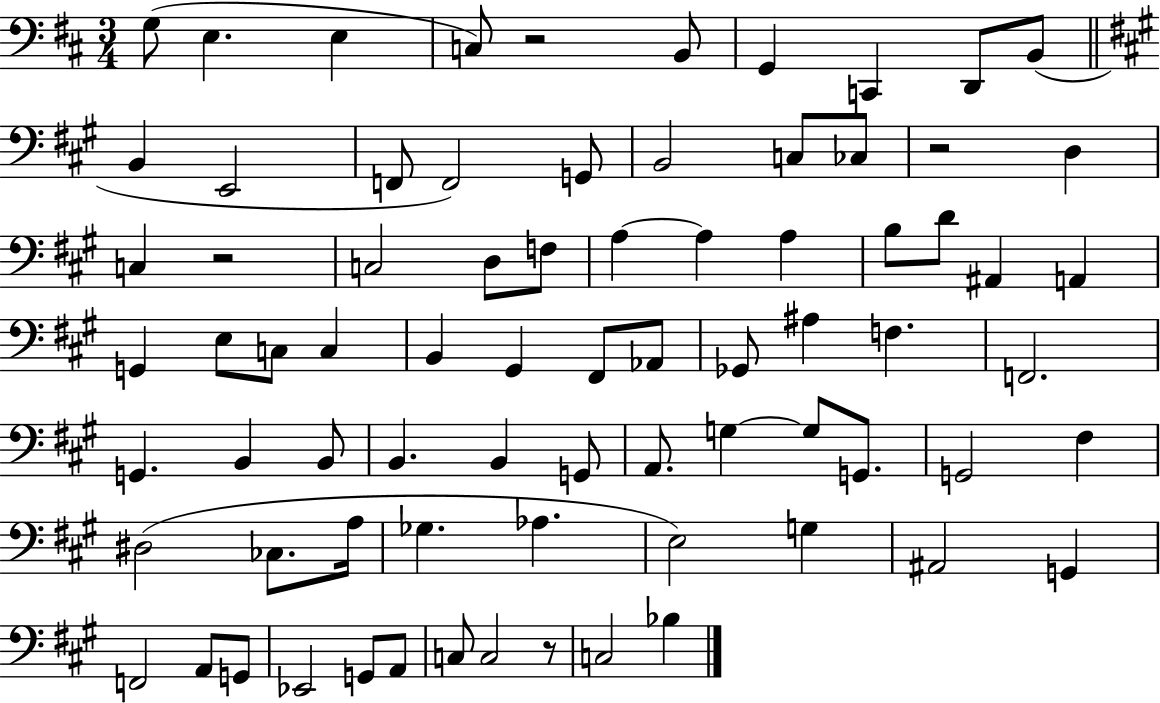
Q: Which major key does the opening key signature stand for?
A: D major